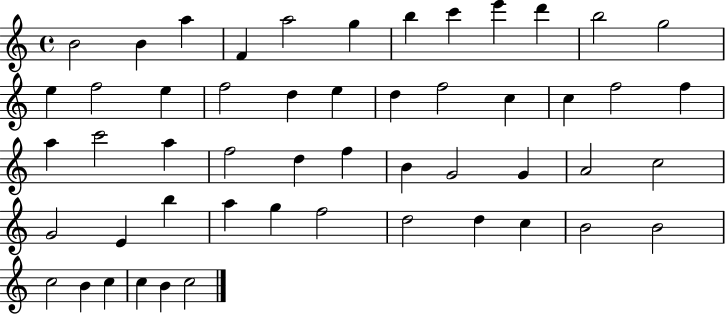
X:1
T:
M:C
L:1/8
K:C
B4 B2 a2 | F2 a4 g2 | b2 c'2 e'2 d'2 | b4 g4 |
e2 f4 e2 | f4 d2 e2 | d2 f4 c2 | c2 f4 f2 |
a2 c'4 a2 | f4 d2 f2 | B2 G4 G2 | A4 c4 |
G4 E2 b2 | a2 g2 f4 | d4 d2 c2 | B4 B4 |
c4 B2 c2 | c2 B2 c4 |]